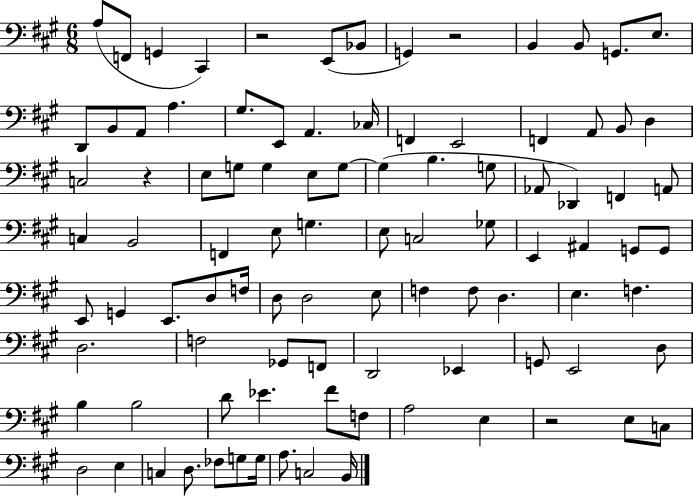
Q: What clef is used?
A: bass